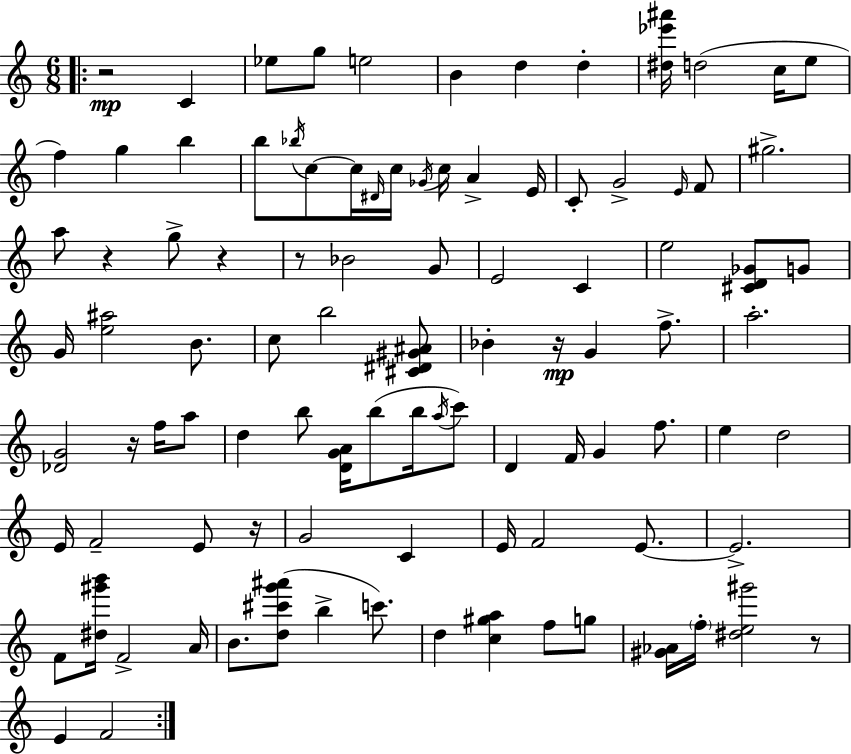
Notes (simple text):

R/h C4/q Eb5/e G5/e E5/h B4/q D5/q D5/q [D#5,Eb6,A#6]/s D5/h C5/s E5/e F5/q G5/q B5/q B5/e {Bb5/s} C5/e C5/s {D#4/s} C5/s {Gb4/s} C5/s A4/q E4/s C4/e G4/h {E4/s} F4/e G#5/h. A5/e R/q G5/e R/q R/e Bb4/h G4/e E4/h C4/q E5/h [C#4,D4,Gb4]/e G4/e G4/s [E5,A#5]/h B4/e. C5/e B5/h [C#4,D#4,G#4,A#4]/e Bb4/q R/s G4/q F5/e. A5/h. [Db4,G4]/h R/s F5/s A5/e D5/q B5/e [D4,G4,A4]/s B5/e B5/s {A5/s} C6/e D4/q F4/s G4/q F5/e. E5/q D5/h E4/s F4/h E4/e R/s G4/h C4/q E4/s F4/h E4/e. E4/h. F4/e [D#5,G#6,B6]/s F4/h A4/s B4/e. [D5,C#6,G6,A#6]/e B5/q C6/e. D5/q [C5,G#5,A5]/q F5/e G5/e [G#4,Ab4]/s F5/s [D#5,E5,G#6]/h R/e E4/q F4/h